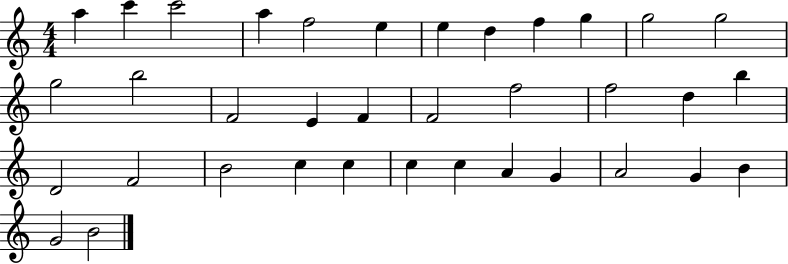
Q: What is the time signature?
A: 4/4